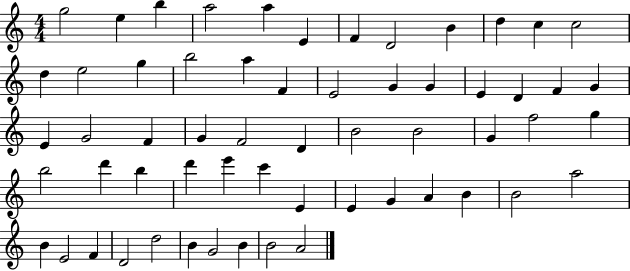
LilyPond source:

{
  \clef treble
  \numericTimeSignature
  \time 4/4
  \key c \major
  g''2 e''4 b''4 | a''2 a''4 e'4 | f'4 d'2 b'4 | d''4 c''4 c''2 | \break d''4 e''2 g''4 | b''2 a''4 f'4 | e'2 g'4 g'4 | e'4 d'4 f'4 g'4 | \break e'4 g'2 f'4 | g'4 f'2 d'4 | b'2 b'2 | g'4 f''2 g''4 | \break b''2 d'''4 b''4 | d'''4 e'''4 c'''4 e'4 | e'4 g'4 a'4 b'4 | b'2 a''2 | \break b'4 e'2 f'4 | d'2 d''2 | b'4 g'2 b'4 | b'2 a'2 | \break \bar "|."
}